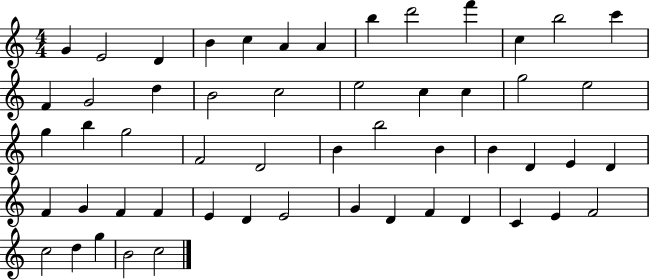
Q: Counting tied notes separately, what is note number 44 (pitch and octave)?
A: D4